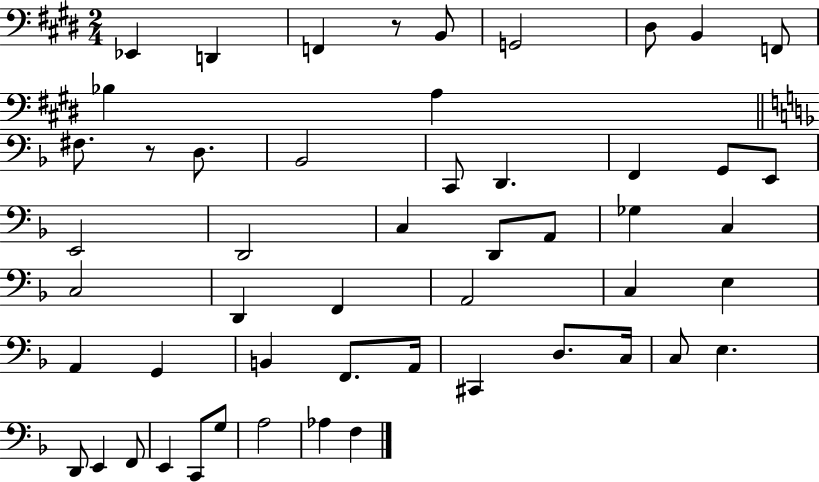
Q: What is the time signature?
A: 2/4